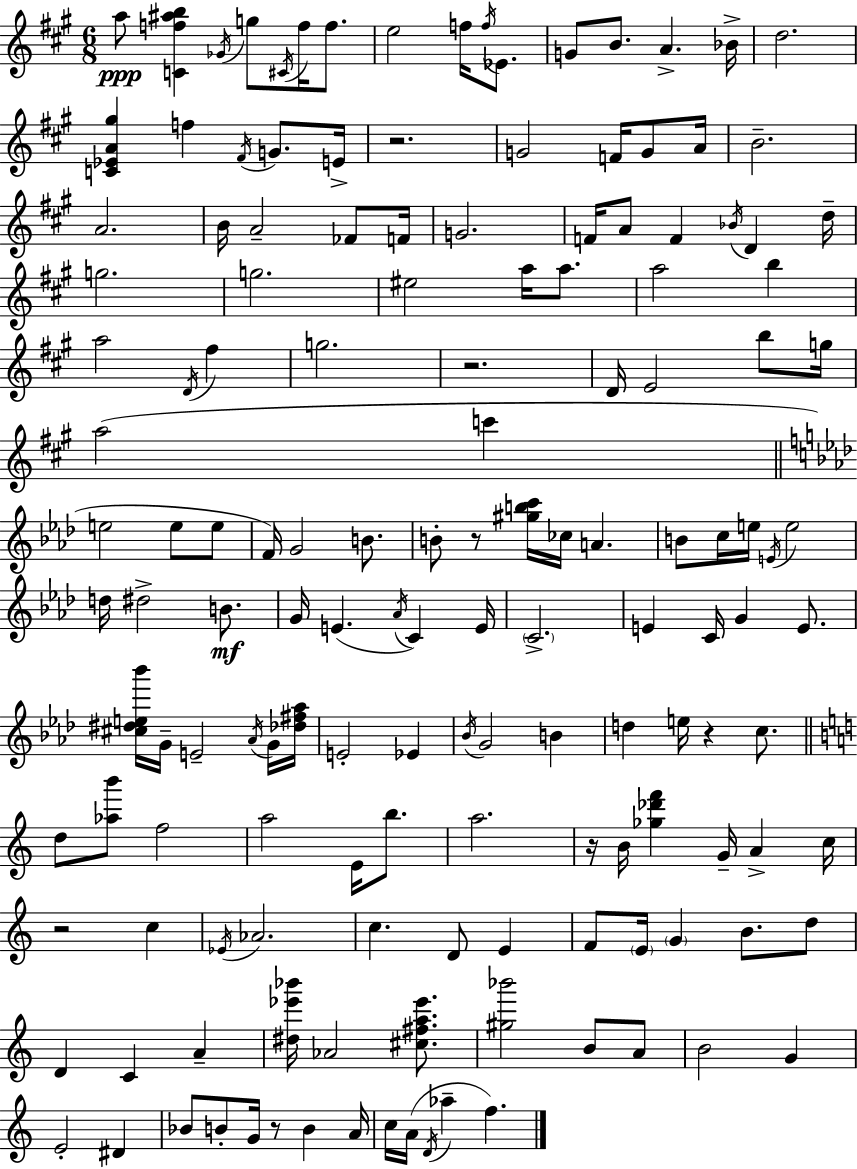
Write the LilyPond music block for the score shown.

{
  \clef treble
  \numericTimeSignature
  \time 6/8
  \key a \major
  a''8\ppp <c' f'' ais'' b''>4 \acciaccatura { ges'16 } g''8 \acciaccatura { cis'16 } f''16 f''8. | e''2 f''16 \acciaccatura { f''16 } ees'8. | g'8 b'8. a'4.-> bes'16-> | d''2. | \break <c' ees' a' gis''>4 f''4 \acciaccatura { fis'16 } g'8. e'16-> | r2. | g'2 f'16 g'8 a'16 | b'2.-- | \break a'2. | b'16 a'2-- fes'8 f'16 | g'2. | f'16 a'8 f'4 \acciaccatura { bes'16 } d'4 d''16-- | \break g''2. | g''2. | eis''2 a''16 a''8. | a''2 b''4 | \break a''2 \acciaccatura { d'16 } fis''4 | g''2. | r2. | d'16 e'2 b''8 g''16 | \break a''2( c'''4 | \bar "||" \break \key f \minor e''2 e''8 e''8 | f'16) g'2 b'8. | b'8-. r8 <gis'' b'' c'''>16 ces''16 a'4. | b'8 c''16 e''16 \acciaccatura { e'16 } e''2 | \break d''16 dis''2-> b'8.\mf | g'16 e'4.( \acciaccatura { aes'16 } c'4) e'16 | \parenthesize c'2.-> | e'4 c'16 g'4 e'8. | \break <cis'' dis'' e'' bes'''>16 g'16-- e'2-- \acciaccatura { aes'16 } g'16 <des'' fis'' aes''>16 | e'2-. ees'4 | \acciaccatura { bes'16 } g'2 b'4 | d''4 e''16 r4 c''8. | \break \bar "||" \break \key c \major d''8 <aes'' b'''>8 f''2 | a''2 e'16 b''8. | a''2. | r16 b'16 <ges'' des''' f'''>4 g'16-- a'4-> c''16 | \break r2 c''4 | \acciaccatura { ees'16 } aes'2. | c''4. d'8 e'4 | f'8 \parenthesize e'16 \parenthesize g'4 b'8. d''8 | \break d'4 c'4 a'4-- | <dis'' ees''' bes'''>16 aes'2 <cis'' fis'' a'' ees'''>8. | <gis'' bes'''>2 b'8 a'8 | b'2 g'4 | \break e'2-. dis'4 | bes'8 b'8-. g'16 r8 b'4 a'16 | c''16 a'16( \acciaccatura { d'16 } aes''4-- f''4.) | \bar "|."
}